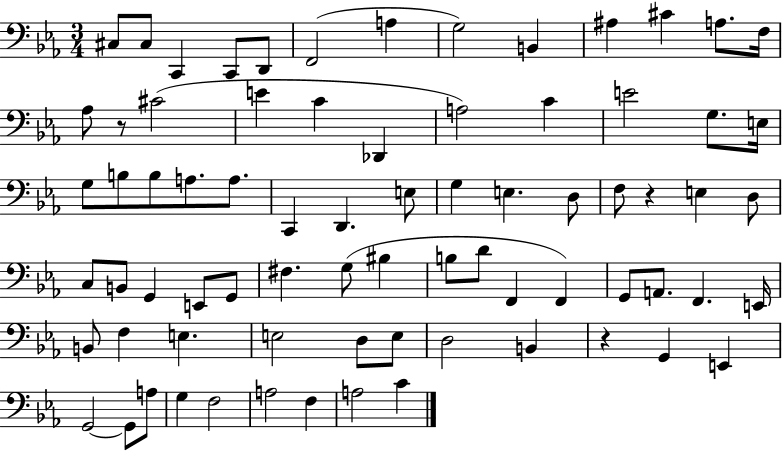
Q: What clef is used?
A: bass